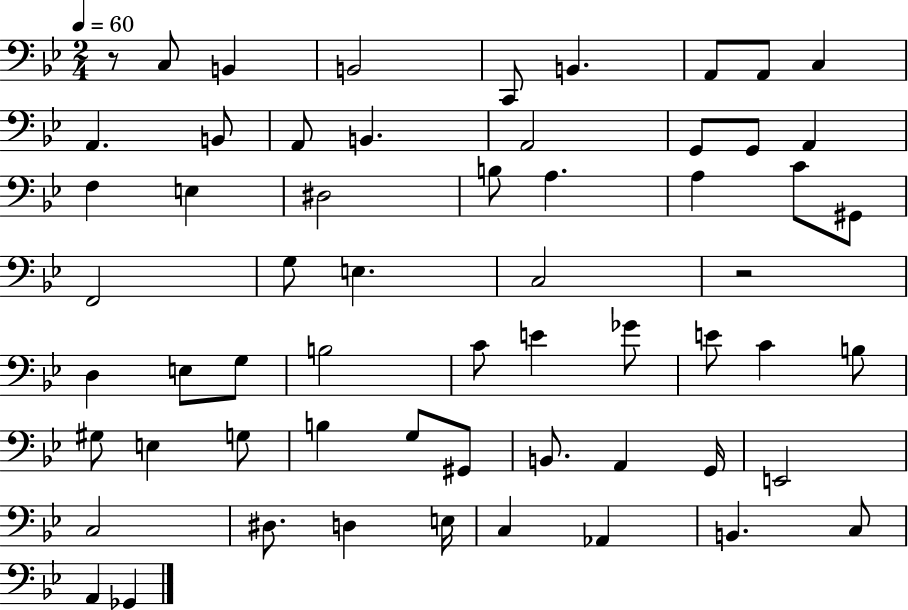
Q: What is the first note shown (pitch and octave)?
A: C3